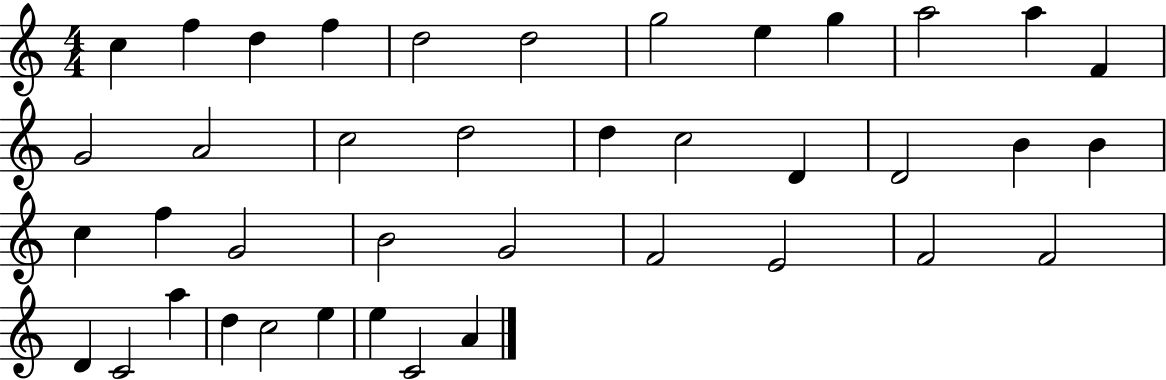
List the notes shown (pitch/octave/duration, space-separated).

C5/q F5/q D5/q F5/q D5/h D5/h G5/h E5/q G5/q A5/h A5/q F4/q G4/h A4/h C5/h D5/h D5/q C5/h D4/q D4/h B4/q B4/q C5/q F5/q G4/h B4/h G4/h F4/h E4/h F4/h F4/h D4/q C4/h A5/q D5/q C5/h E5/q E5/q C4/h A4/q